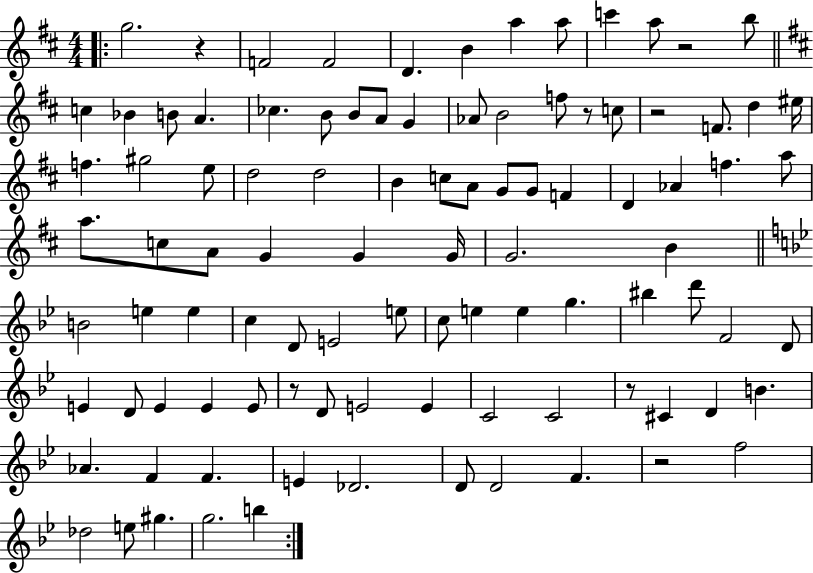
G5/h. R/q F4/h F4/h D4/q. B4/q A5/q A5/e C6/q A5/e R/h B5/e C5/q Bb4/q B4/e A4/q. Cb5/q. B4/e B4/e A4/e G4/q Ab4/e B4/h F5/e R/e C5/e R/h F4/e. D5/q E#5/s F5/q. G#5/h E5/e D5/h D5/h B4/q C5/e A4/e G4/e G4/e F4/q D4/q Ab4/q F5/q. A5/e A5/e. C5/e A4/e G4/q G4/q G4/s G4/h. B4/q B4/h E5/q E5/q C5/q D4/e E4/h E5/e C5/e E5/q E5/q G5/q. B#5/q D6/e F4/h D4/e E4/q D4/e E4/q E4/q E4/e R/e D4/e E4/h E4/q C4/h C4/h R/e C#4/q D4/q B4/q. Ab4/q. F4/q F4/q. E4/q Db4/h. D4/e D4/h F4/q. R/h F5/h Db5/h E5/e G#5/q. G5/h. B5/q